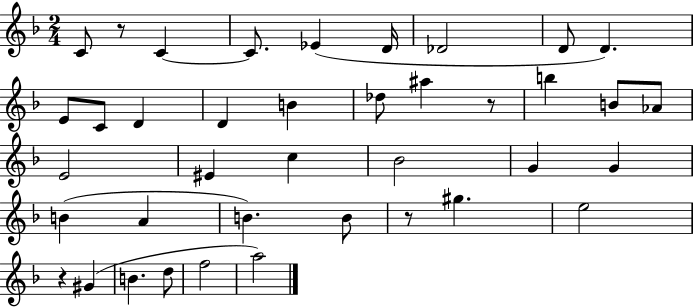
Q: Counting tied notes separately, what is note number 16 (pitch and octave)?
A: B5